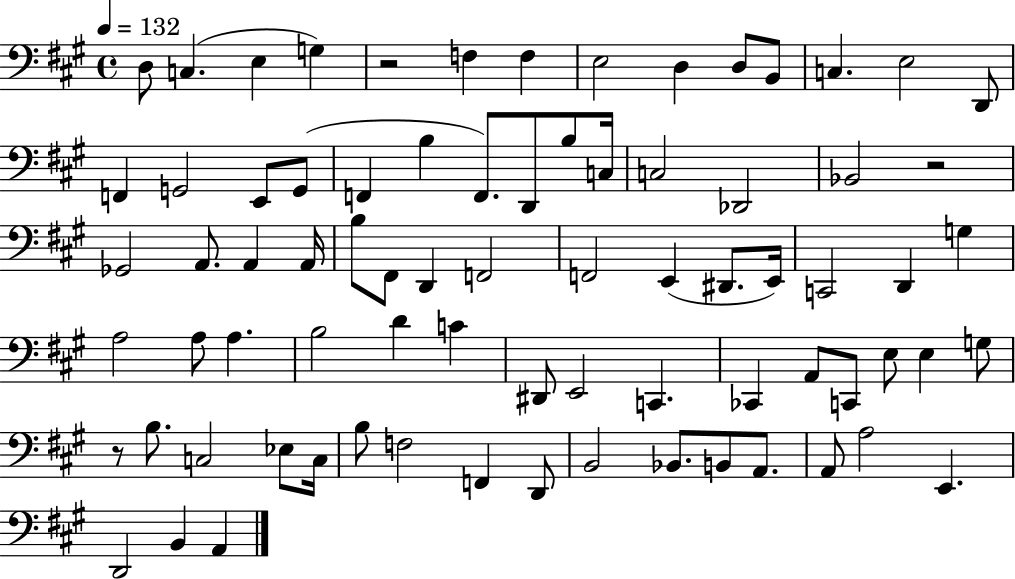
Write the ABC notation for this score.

X:1
T:
M:C
L:1/8
Q:1/4=132
K:A clef=bass
D, (=C,3 E,2 =G,2) | z4 =F,2 =F,2 | E,4 D,2 D, B,, | =C,3 E,4 D,, |
=F,,2 =G,,4 E,, (=G,, | =F,,2 B,2 =F,,3/2) D,, B, =C,/2 | =C,4 _D,,4 | _B,,4 z4 |
_G,,4 A,,3/2 A,,2 A,,/2 | B, F,, D,,2 =F,,4 | =F,,4 (E,,2 ^D,,3/2 E,,/2) | =C,,4 D,,2 =G,2 |
A,4 A, A,3 | B,4 D2 =C2 | ^D,, E,,4 =C,,3 | _C,,2 A,, =C,, E, E,2 =G, |
z B,3/2 =C,4 _E, =C,/2 | B, =F,4 =F,,2 D,, | B,,4 _B,,3/2 =B,, A,,3/2 | A,, A,4 E,,3 |
D,,4 B,,2 A,,2 |]